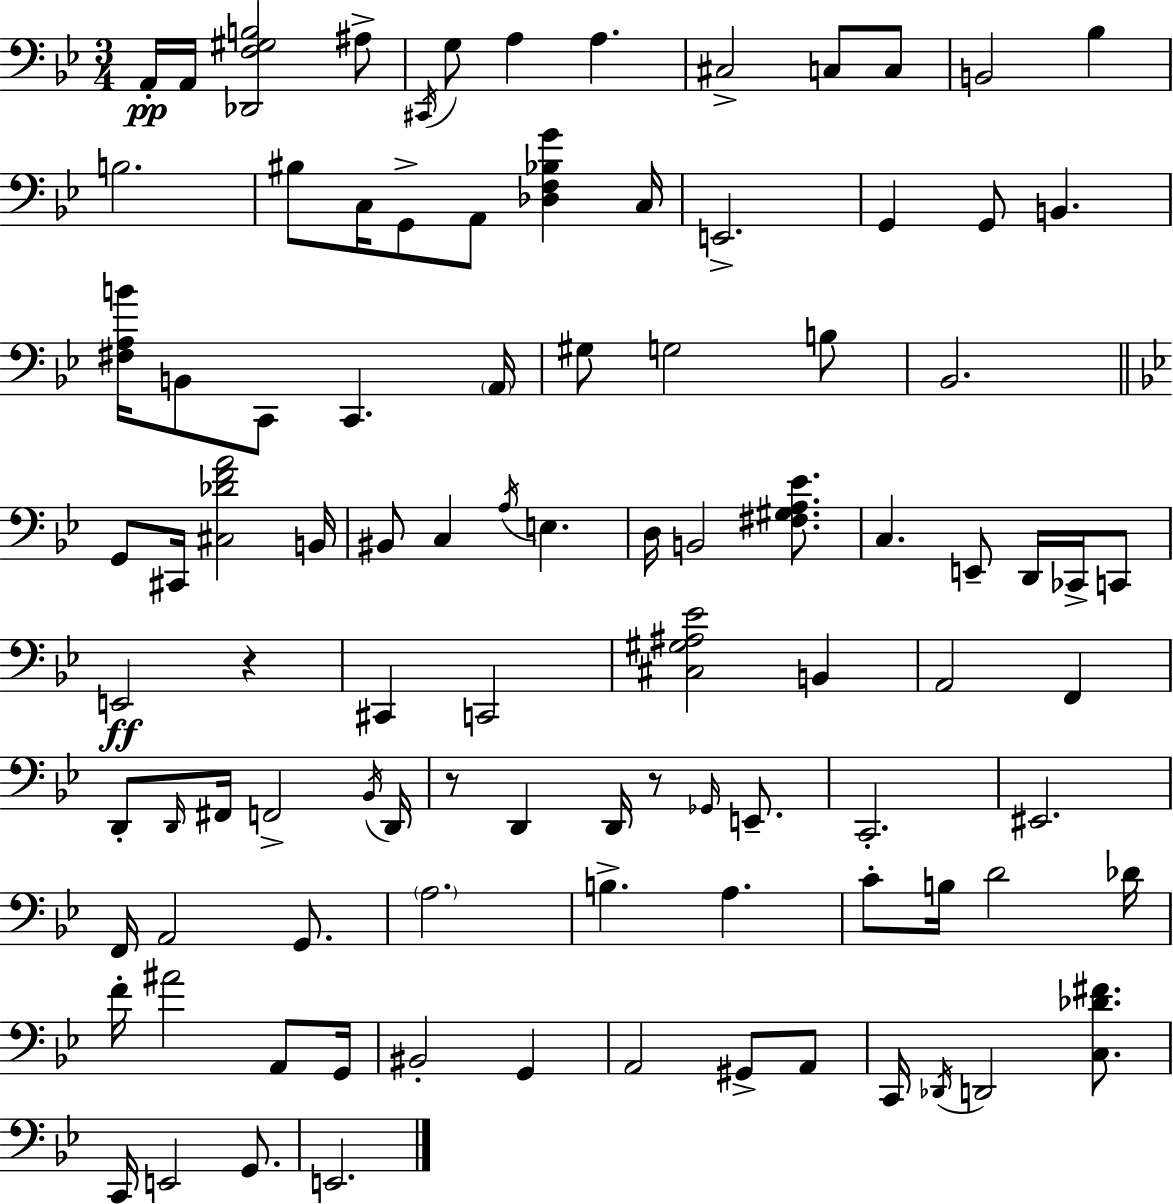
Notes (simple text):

A2/s A2/s [Db2,F3,G#3,B3]/h A#3/e {C#2/s} G3/e A3/q A3/q. C#3/h C3/e C3/e B2/h Bb3/q B3/h. B#3/e C3/s G2/e A2/e [Db3,F3,Bb3,G4]/q C3/s E2/h. G2/q G2/e B2/q. [F#3,A3,B4]/s B2/e C2/e C2/q. A2/s G#3/e G3/h B3/e Bb2/h. G2/e C#2/s [C#3,Db4,F4,A4]/h B2/s B#2/e C3/q {A3/s} E3/q. D3/s B2/h [F#3,G#3,A3,Eb4]/e. C3/q. E2/e D2/s Cb2/s C2/e E2/h R/q C#2/q C2/h [C#3,G#3,A#3,Eb4]/h B2/q A2/h F2/q D2/e {D2/s} F#2/s F2/h {Bb2/s} D2/s R/e D2/q D2/s R/e {Gb2/s} E2/e. C2/h. E#2/h. F2/s A2/h G2/e. A3/h. B3/q. A3/q. C4/e B3/s D4/h Db4/s F4/s A#4/h A2/e G2/s B#2/h G2/q A2/h G#2/e A2/e C2/s {Db2/s} D2/h [C3,Db4,F#4]/e. C2/s E2/h G2/e. E2/h.